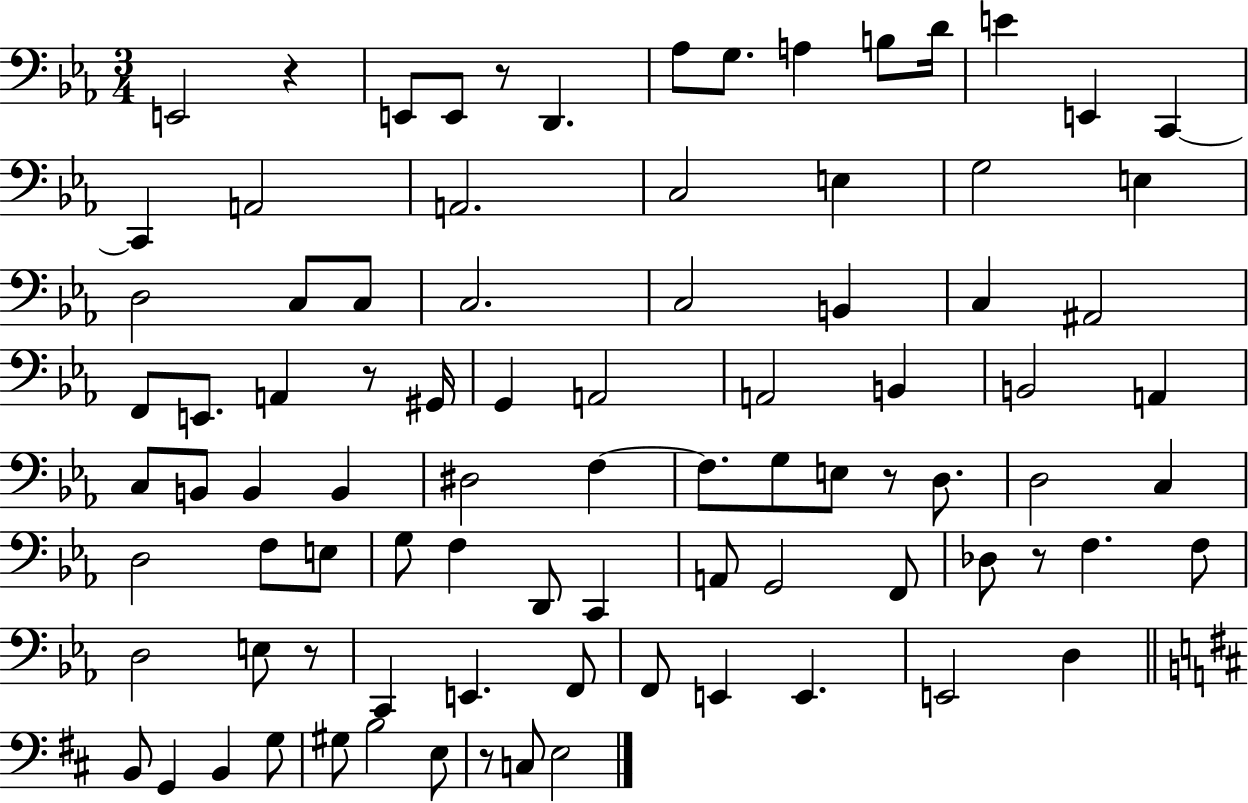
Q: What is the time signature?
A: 3/4